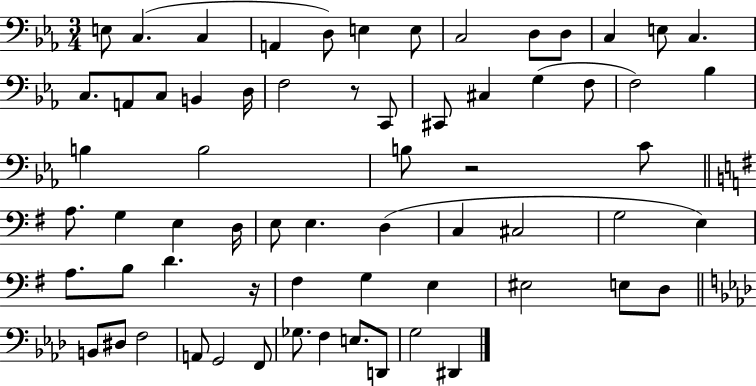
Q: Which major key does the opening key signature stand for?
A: Eb major